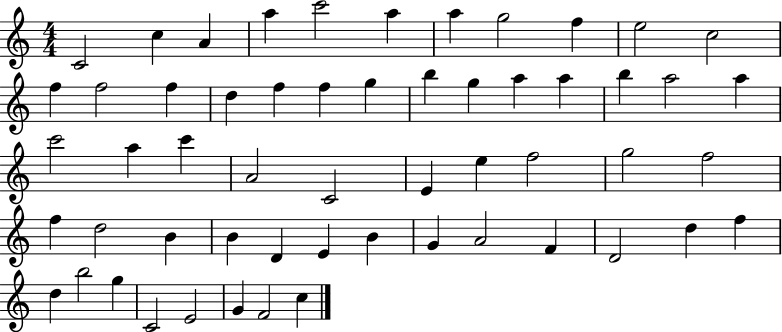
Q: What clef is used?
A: treble